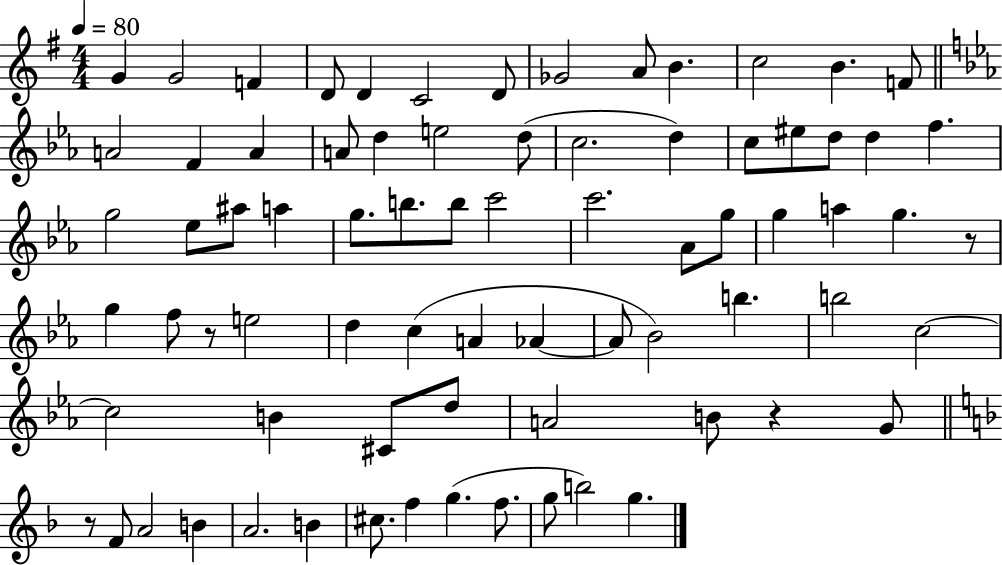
X:1
T:
M:4/4
L:1/8
Q:1/4=80
K:G
G2 G4 =F2 | D D2 C4 D | _G4 A B3 | c4 B3 =F ||
K:Eb
=A4 F2 =A2 | =A d2 =e4 (d | c6 d2) | c ^e d d2 f3 |
g4 e ^a =a2 | g3/2 =b3/2 =b c'4 | c'6 A g | g2 =a2 g3 z |
g2 f z =e4 | d2 (c2 =A2 _A2- | A B4) =b3 | =b4 c4- |
c4 =B2 ^C d | =A4 =B z2 G ||
K:F
z F A4 =B2 | A6 =B2 | ^c3/2 f2 (g3 f3/2 | g =b4) g3 |]